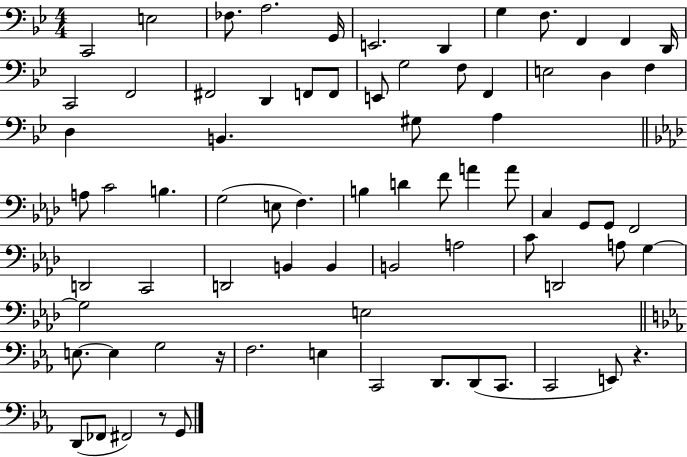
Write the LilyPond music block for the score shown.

{
  \clef bass
  \numericTimeSignature
  \time 4/4
  \key bes \major
  c,2 e2 | fes8. a2. g,16 | e,2. d,4 | g4 f8. f,4 f,4 d,16 | \break c,2 f,2 | fis,2 d,4 f,8 f,8 | e,8 g2 f8 f,4 | e2 d4 f4 | \break d4 b,4. gis8 a4 | \bar "||" \break \key aes \major a8 c'2 b4. | g2( e8 f4.) | b4 d'4 f'8 a'4 a'8 | c4 g,8 g,8 f,2 | \break d,2 c,2 | d,2 b,4 b,4 | b,2 a2 | c'8 d,2 a8 g4~ | \break g2 e2 | \bar "||" \break \key ees \major e8.~ e4 g2 r16 | f2. e4 | c,2 d,8. d,8( c,8. | c,2 e,8) r4. | \break d,8( fes,8 fis,2) r8 g,8 | \bar "|."
}